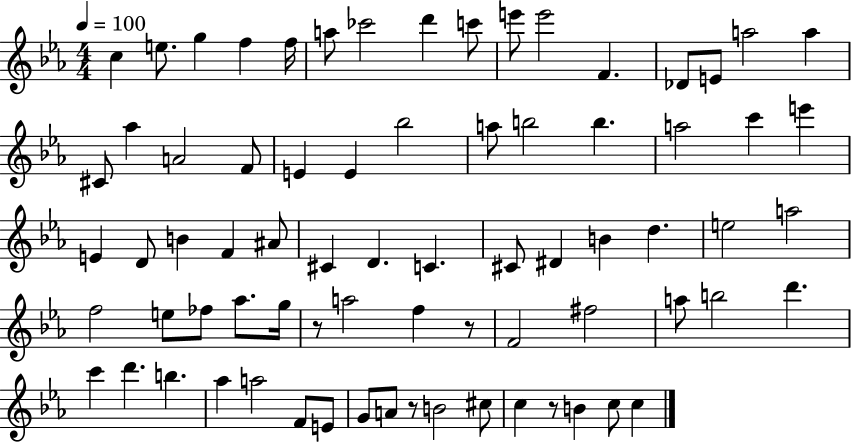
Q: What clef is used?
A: treble